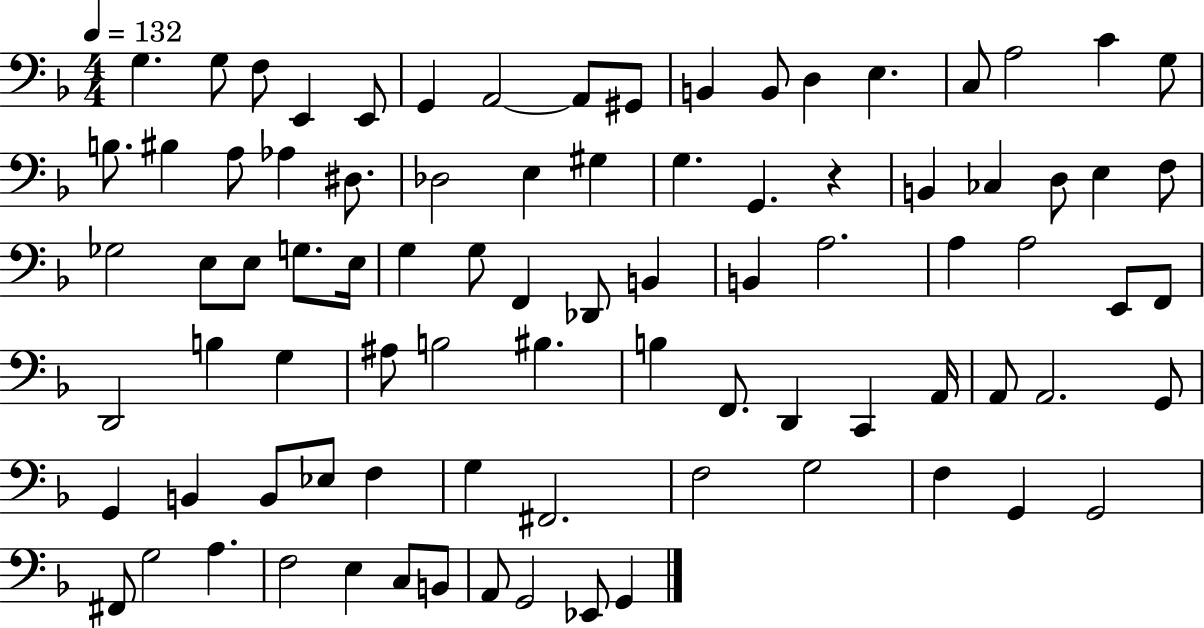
G3/q. G3/e F3/e E2/q E2/e G2/q A2/h A2/e G#2/e B2/q B2/e D3/q E3/q. C3/e A3/h C4/q G3/e B3/e. B#3/q A3/e Ab3/q D#3/e. Db3/h E3/q G#3/q G3/q. G2/q. R/q B2/q Cb3/q D3/e E3/q F3/e Gb3/h E3/e E3/e G3/e. E3/s G3/q G3/e F2/q Db2/e B2/q B2/q A3/h. A3/q A3/h E2/e F2/e D2/h B3/q G3/q A#3/e B3/h B#3/q. B3/q F2/e. D2/q C2/q A2/s A2/e A2/h. G2/e G2/q B2/q B2/e Eb3/e F3/q G3/q F#2/h. F3/h G3/h F3/q G2/q G2/h F#2/e G3/h A3/q. F3/h E3/q C3/e B2/e A2/e G2/h Eb2/e G2/q